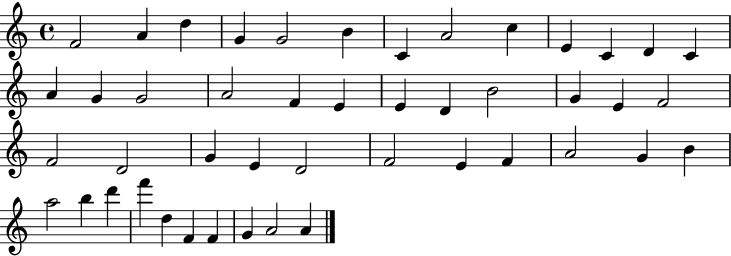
{
  \clef treble
  \time 4/4
  \defaultTimeSignature
  \key c \major
  f'2 a'4 d''4 | g'4 g'2 b'4 | c'4 a'2 c''4 | e'4 c'4 d'4 c'4 | \break a'4 g'4 g'2 | a'2 f'4 e'4 | e'4 d'4 b'2 | g'4 e'4 f'2 | \break f'2 d'2 | g'4 e'4 d'2 | f'2 e'4 f'4 | a'2 g'4 b'4 | \break a''2 b''4 d'''4 | f'''4 d''4 f'4 f'4 | g'4 a'2 a'4 | \bar "|."
}